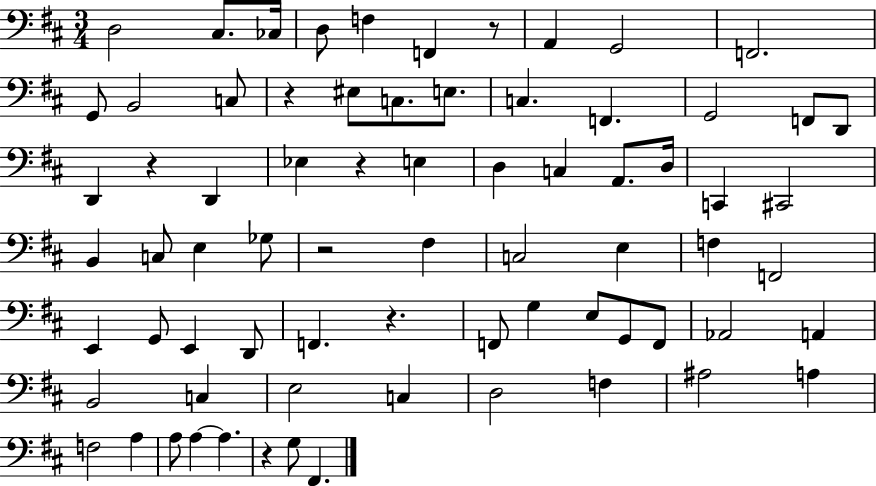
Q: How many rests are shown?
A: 7